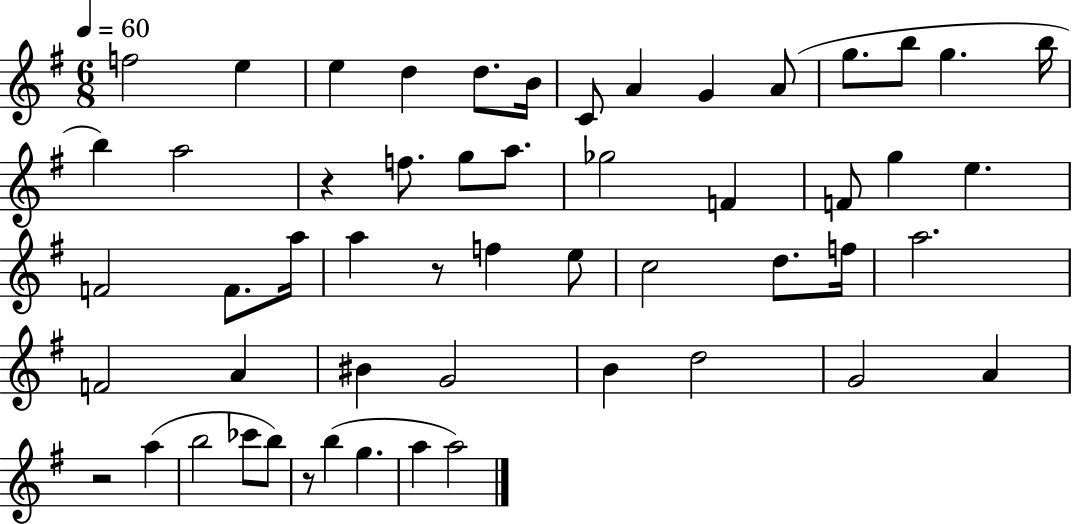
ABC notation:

X:1
T:
M:6/8
L:1/8
Q:1/4=60
K:G
=f4 e2 | e2 d2 d3/2 B/2 | C A2 G2 (A | g3/2 b g3 b/2 |
b2) a4 | z2 =f3/2 g a3/2 | _g4 =F2 | =F g2 e3 |
=F4 =F3/2 a/2 | a2 z =f2 e | c4 d3/2 =f/2 | a6 |
=F4 A2 | ^B2 G4 | B2 d4 | G4 A2 |
z4 (a2 | b4 _c' b) | z (b2 g3 | a2 a4) |]